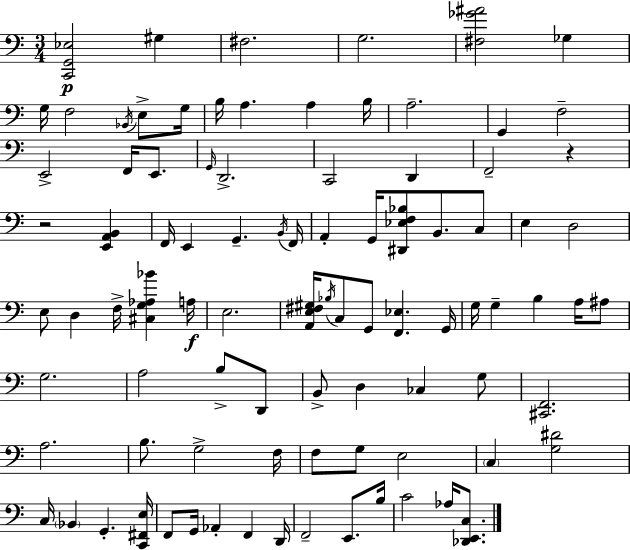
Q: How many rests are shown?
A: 2